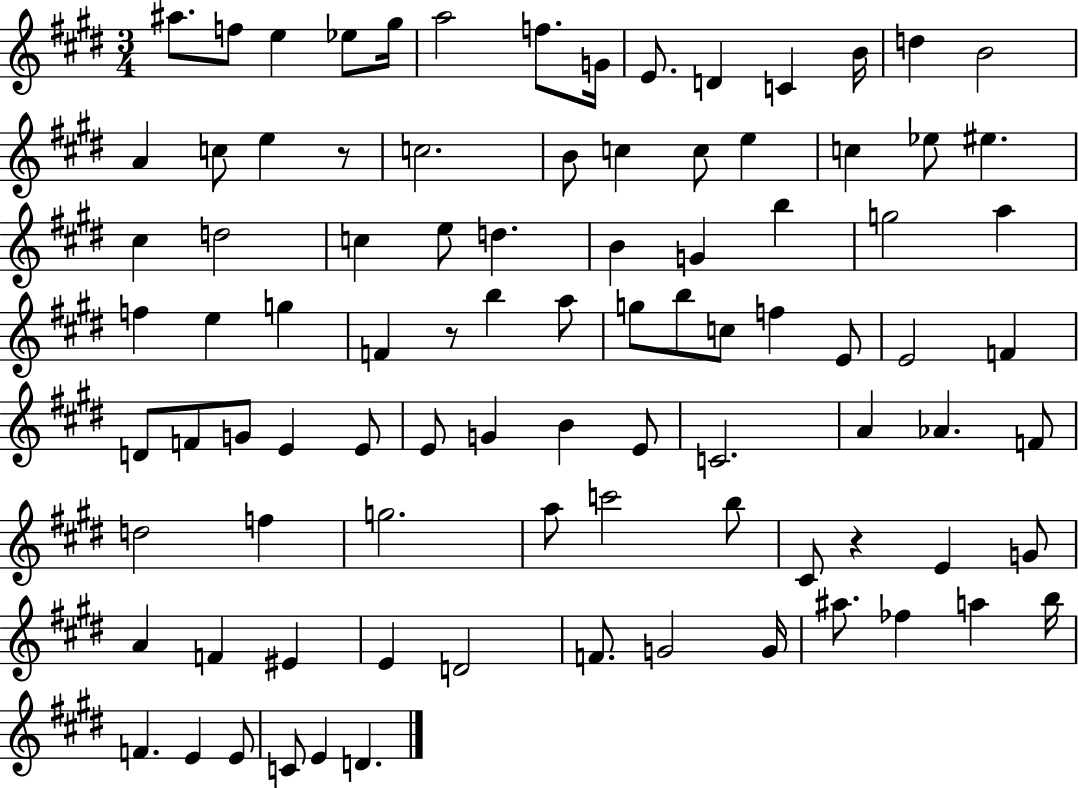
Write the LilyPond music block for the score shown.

{
  \clef treble
  \numericTimeSignature
  \time 3/4
  \key e \major
  ais''8. f''8 e''4 ees''8 gis''16 | a''2 f''8. g'16 | e'8. d'4 c'4 b'16 | d''4 b'2 | \break a'4 c''8 e''4 r8 | c''2. | b'8 c''4 c''8 e''4 | c''4 ees''8 eis''4. | \break cis''4 d''2 | c''4 e''8 d''4. | b'4 g'4 b''4 | g''2 a''4 | \break f''4 e''4 g''4 | f'4 r8 b''4 a''8 | g''8 b''8 c''8 f''4 e'8 | e'2 f'4 | \break d'8 f'8 g'8 e'4 e'8 | e'8 g'4 b'4 e'8 | c'2. | a'4 aes'4. f'8 | \break d''2 f''4 | g''2. | a''8 c'''2 b''8 | cis'8 r4 e'4 g'8 | \break a'4 f'4 eis'4 | e'4 d'2 | f'8. g'2 g'16 | ais''8. fes''4 a''4 b''16 | \break f'4. e'4 e'8 | c'8 e'4 d'4. | \bar "|."
}